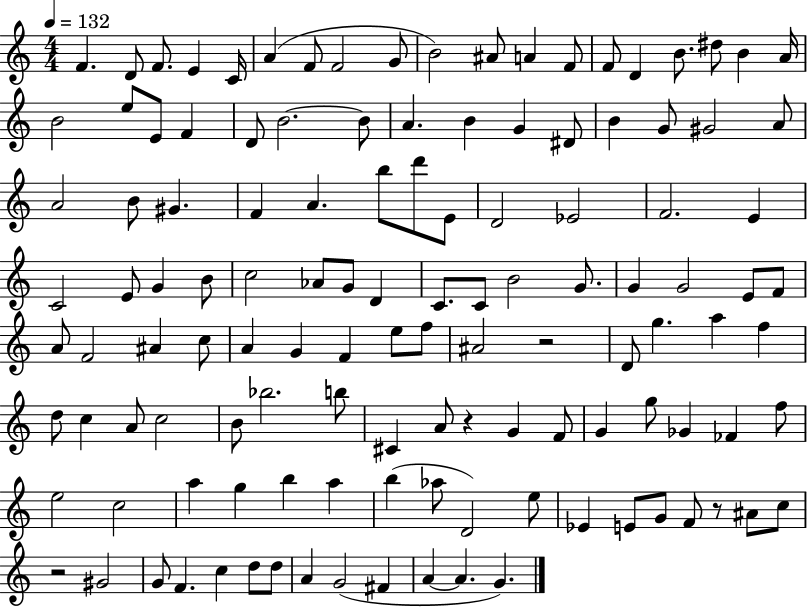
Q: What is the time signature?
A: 4/4